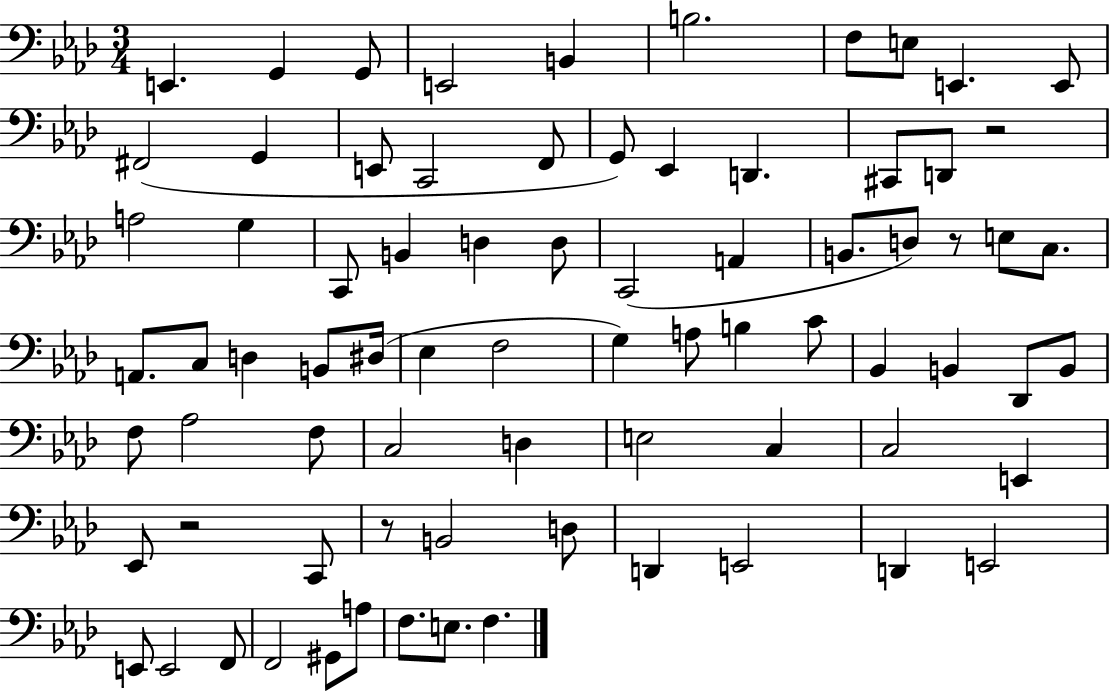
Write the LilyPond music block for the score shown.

{
  \clef bass
  \numericTimeSignature
  \time 3/4
  \key aes \major
  e,4. g,4 g,8 | e,2 b,4 | b2. | f8 e8 e,4. e,8 | \break fis,2( g,4 | e,8 c,2 f,8 | g,8) ees,4 d,4. | cis,8 d,8 r2 | \break a2 g4 | c,8 b,4 d4 d8 | c,2( a,4 | b,8. d8) r8 e8 c8. | \break a,8. c8 d4 b,8 dis16( | ees4 f2 | g4) a8 b4 c'8 | bes,4 b,4 des,8 b,8 | \break f8 aes2 f8 | c2 d4 | e2 c4 | c2 e,4 | \break ees,8 r2 c,8 | r8 b,2 d8 | d,4 e,2 | d,4 e,2 | \break e,8 e,2 f,8 | f,2 gis,8 a8 | f8. e8. f4. | \bar "|."
}